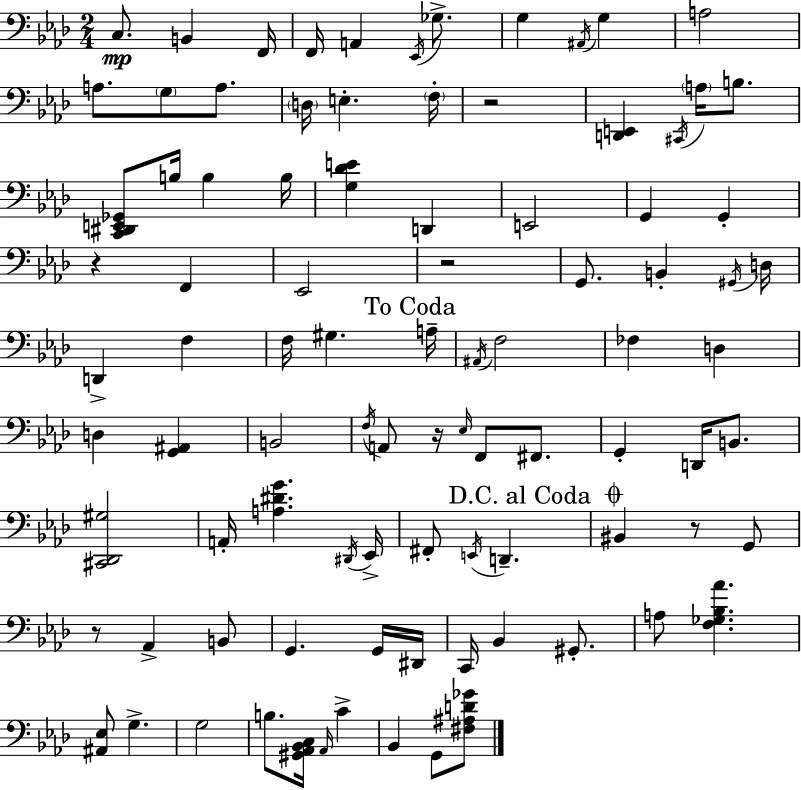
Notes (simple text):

C3/e. B2/q F2/s F2/s A2/q {Eb2/s} Gb3/e. G3/q {A#2/s} G3/q A3/h A3/e. G3/e A3/e. D3/s E3/q. F3/s R/h [D2,E2]/q {C#2/s} A3/s B3/e. [C2,D#2,E2,Gb2]/e B3/s B3/q B3/s [G3,Db4,E4]/q D2/q E2/h G2/q G2/q R/q F2/q Eb2/h R/h G2/e. B2/q {G#2/s} D3/s D2/q F3/q F3/s G#3/q. A3/s {A#2/s} F3/h Fb3/q D3/q D3/q [G2,A#2]/q B2/h {F3/s} A2/e R/s {Eb3/s} F2/e F#2/e. G2/q D2/s B2/e. [C#2,Db2,G#3]/h A2/s [A3,D#4,G4]/q. {D#2/s} Eb2/s F#2/e {E2/s} D2/q. B#2/q R/e G2/e R/e Ab2/q B2/e G2/q. G2/s D#2/s C2/s Bb2/q G#2/e. A3/e [F3,Gb3,Bb3,Ab4]/q. [A#2,Eb3]/e G3/q. G3/h B3/e. [G#2,Ab2,Bb2,C3]/s {Ab2/s} C4/q Bb2/q G2/e [F#3,A#3,D4,Gb4]/e